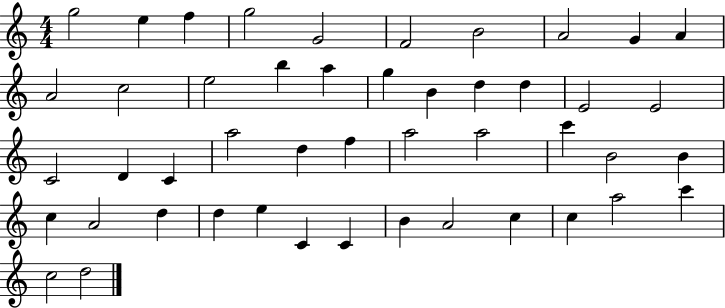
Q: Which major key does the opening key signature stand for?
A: C major